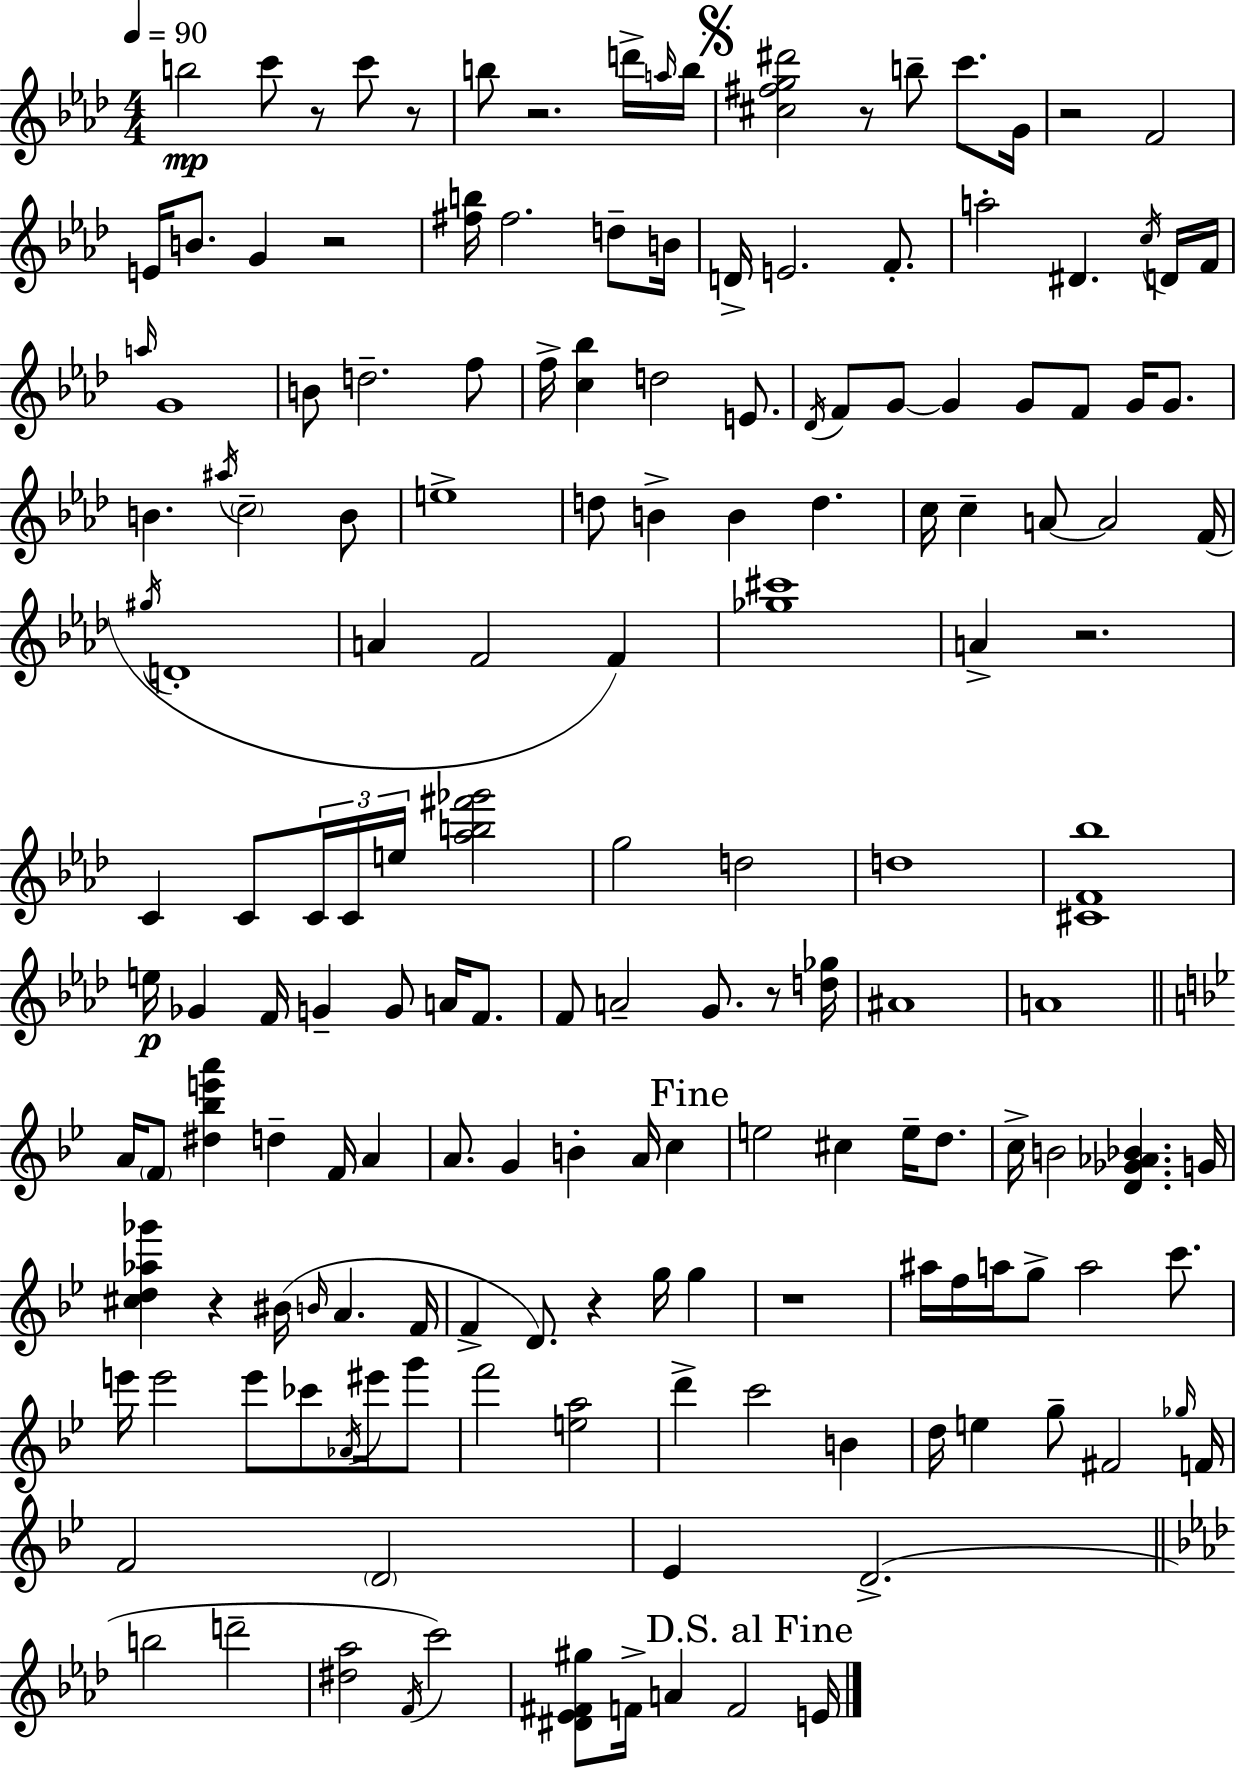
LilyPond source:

{
  \clef treble
  \numericTimeSignature
  \time 4/4
  \key f \minor
  \tempo 4 = 90
  b''2\mp c'''8 r8 c'''8 r8 | b''8 r2. d'''16-> \grace { a''16 } b''16 | \mark \markup { \musicglyph "scripts.segno" } <cis'' fis'' g'' dis'''>2 r8 b''8-- c'''8. g'16 | r2 f'2 | \break e'16 b'8. g'4 r2 | <fis'' b''>16 fis''2. d''8-- b'16 | d'16-> e'2. f'8.-. | a''2-. dis'4. \acciaccatura { c''16 } d'16 f'16 | \break \grace { a''16 } g'1 | b'8 d''2.-- f''8 | f''16-> <c'' bes''>4 d''2 e'8. | \acciaccatura { des'16 } f'8 g'8~ g'4 g'8 f'8 g'16 g'8. | \break b'4. \acciaccatura { ais''16 } \parenthesize c''2-- b'8 | e''1-> | d''8 b'4-> b'4 d''4. | c''16 c''4-- a'8~ a'2 f'16( | \break \acciaccatura { gis''16 } d'1-. | a'4 f'2 f'4) | <ges'' cis'''>1 | a'4-> r2. | \break c'4 c'8 \tuplet 3/2 { c'16 c'16 e''16 } <aes'' b'' fis''' ges'''>2 | g''2 d''2 | d''1 | <cis' f' bes''>1 | \break e''16\p ges'4 f'16 g'4-- g'8 a'16 f'8. | f'8 a'2-- g'8. r8 <d'' ges''>16 | ais'1 | a'1 | \break \bar "||" \break \key bes \major a'16 \parenthesize f'8 <dis'' bes'' e''' a'''>4 d''4-- f'16 a'4 | a'8. g'4 b'4-. a'16 c''4 | \once \override Score.RehearsalMark.break-visibility = #begin-of-line-invisible \once \override Score.RehearsalMark.self-alignment-X = #RIGHT \mark "Fine" e''2 cis''4 e''16-- d''8. | c''16-> b'2 <d' ges' aes' bes'>4. g'16 | \break <cis'' d'' aes'' ges'''>4 r4 bis'16( \grace { b'16 } a'4. f'16 | f'4-> d'8.) r4 g''16 g''4 | r1 | ais''16 f''16 a''16 g''8-> a''2 c'''8. | \break e'''16 e'''2 e'''8 ces'''8 \acciaccatura { aes'16 } eis'''16 g'''8 | f'''2 <e'' a''>2 | d'''4-> c'''2 b'4 | d''16 e''4 g''8-- fis'2 \grace { ges''16 } f'16 | \break f'2 \parenthesize d'2 | ees'4 d'2.->( | \bar "||" \break \key aes \major b''2 d'''2-- | <dis'' aes''>2 \acciaccatura { f'16 }) c'''2 | <dis' ees' fis' gis''>8 f'16-> a'4 f'2 e'16 | \once \override Score.RehearsalMark.break-visibility = #begin-of-line-invisible \once \override Score.RehearsalMark.self-alignment-X = #RIGHT \mark "D.S. al Fine" \bar "|."
}